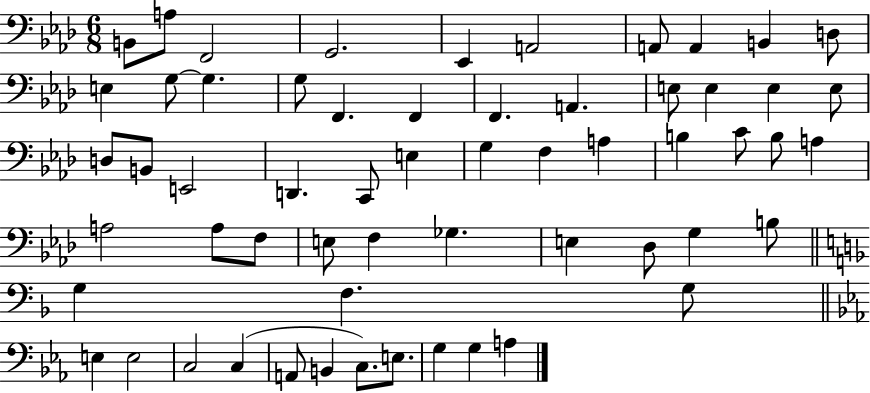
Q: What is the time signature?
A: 6/8